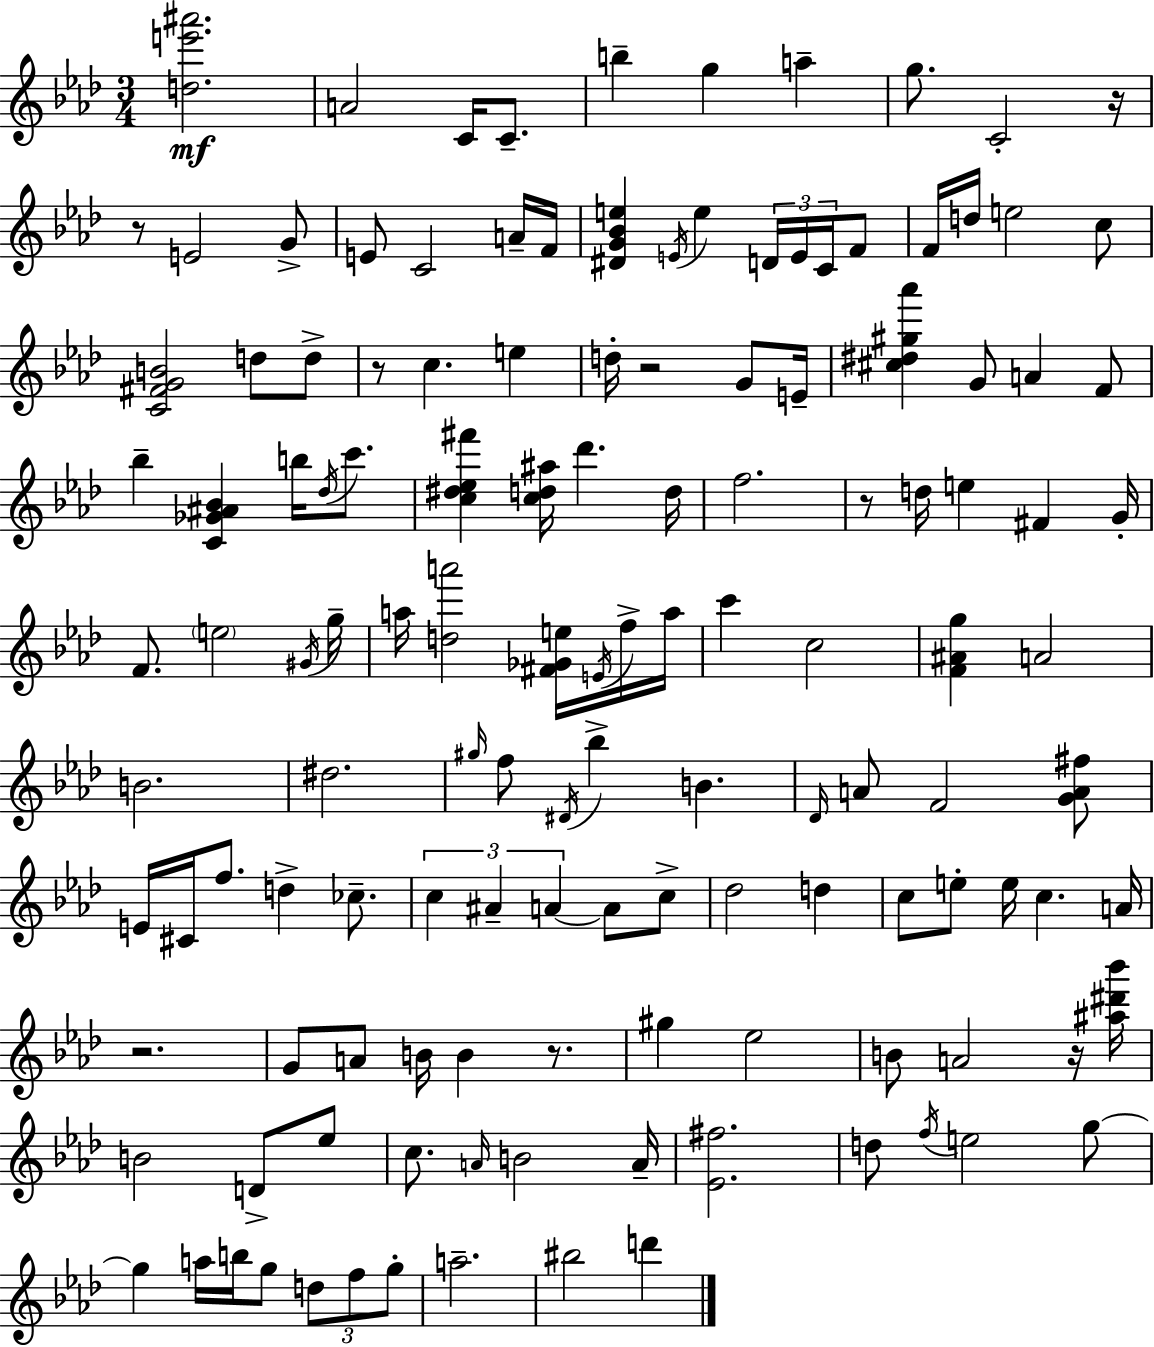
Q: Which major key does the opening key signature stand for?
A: Ab major